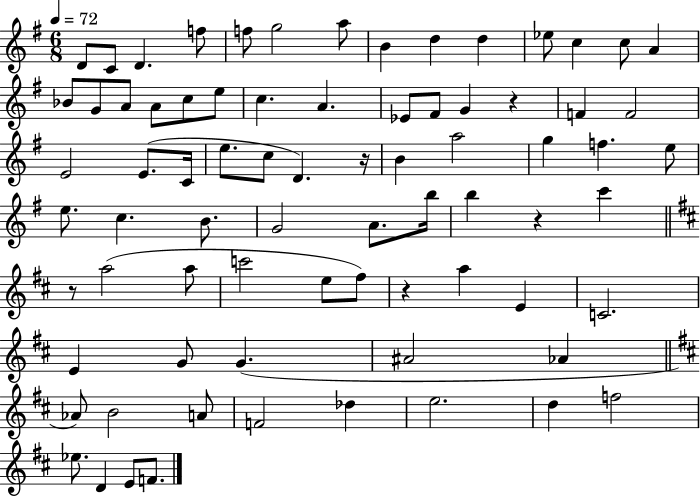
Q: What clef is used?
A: treble